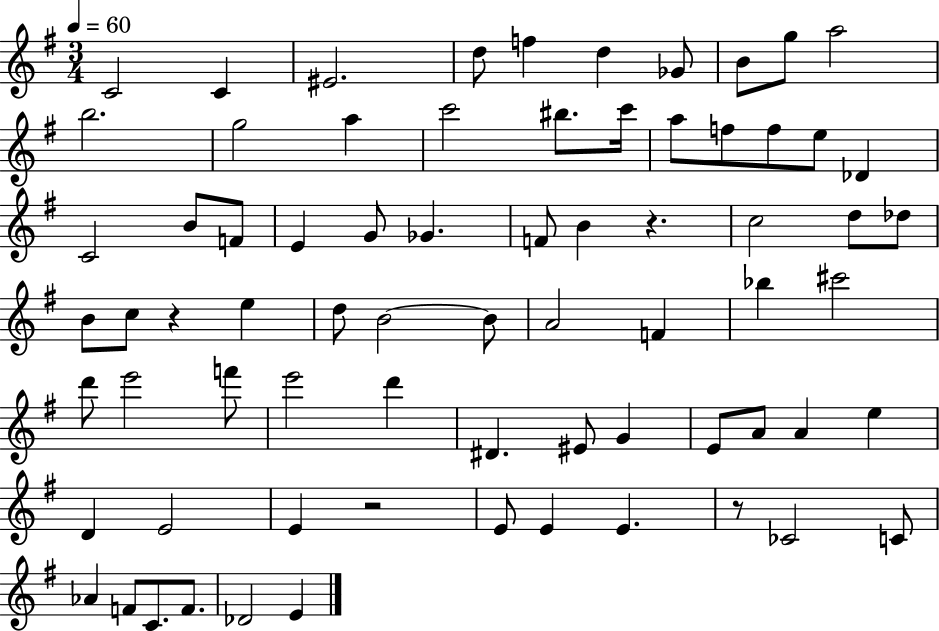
{
  \clef treble
  \numericTimeSignature
  \time 3/4
  \key g \major
  \tempo 4 = 60
  c'2 c'4 | eis'2. | d''8 f''4 d''4 ges'8 | b'8 g''8 a''2 | \break b''2. | g''2 a''4 | c'''2 bis''8. c'''16 | a''8 f''8 f''8 e''8 des'4 | \break c'2 b'8 f'8 | e'4 g'8 ges'4. | f'8 b'4 r4. | c''2 d''8 des''8 | \break b'8 c''8 r4 e''4 | d''8 b'2~ b'8 | a'2 f'4 | bes''4 cis'''2 | \break d'''8 e'''2 f'''8 | e'''2 d'''4 | dis'4. eis'8 g'4 | e'8 a'8 a'4 e''4 | \break d'4 e'2 | e'4 r2 | e'8 e'4 e'4. | r8 ces'2 c'8 | \break aes'4 f'8 c'8. f'8. | des'2 e'4 | \bar "|."
}